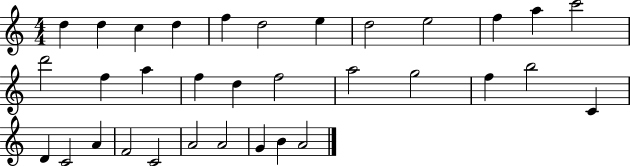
{
  \clef treble
  \numericTimeSignature
  \time 4/4
  \key c \major
  d''4 d''4 c''4 d''4 | f''4 d''2 e''4 | d''2 e''2 | f''4 a''4 c'''2 | \break d'''2 f''4 a''4 | f''4 d''4 f''2 | a''2 g''2 | f''4 b''2 c'4 | \break d'4 c'2 a'4 | f'2 c'2 | a'2 a'2 | g'4 b'4 a'2 | \break \bar "|."
}